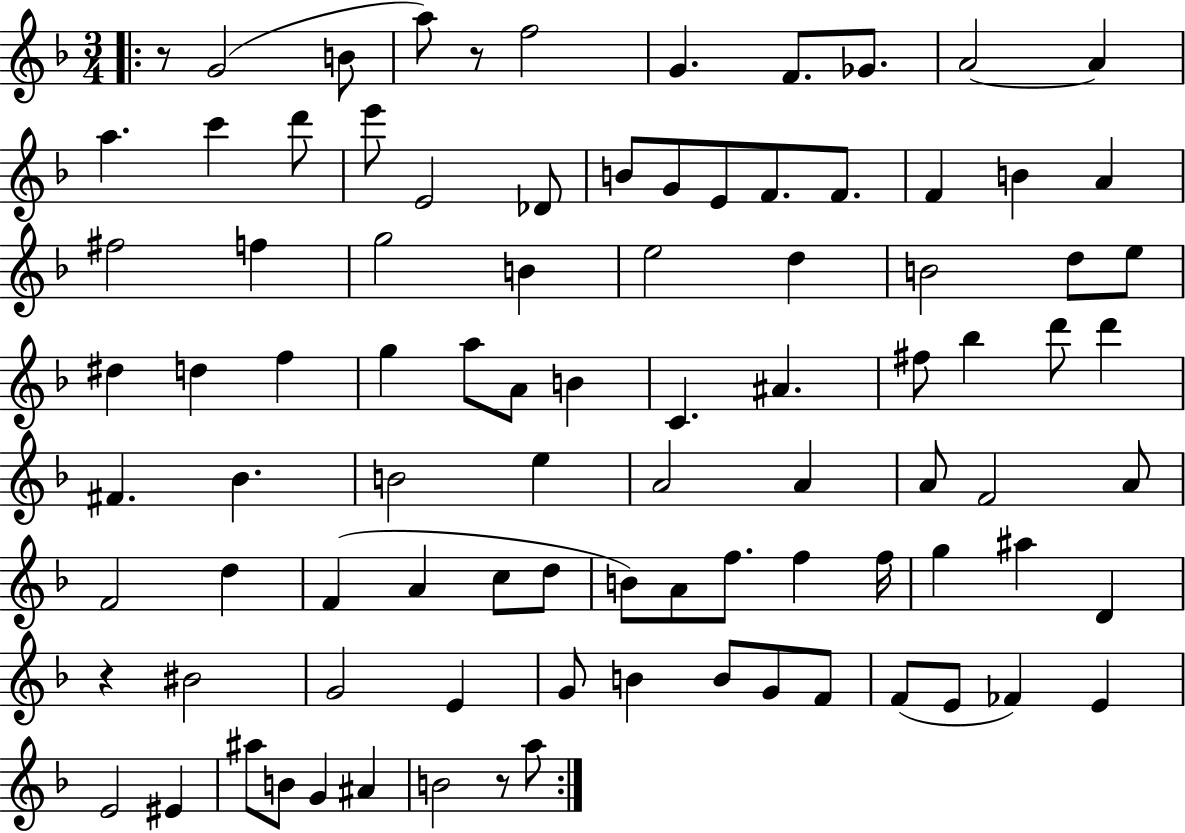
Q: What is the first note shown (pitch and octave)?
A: G4